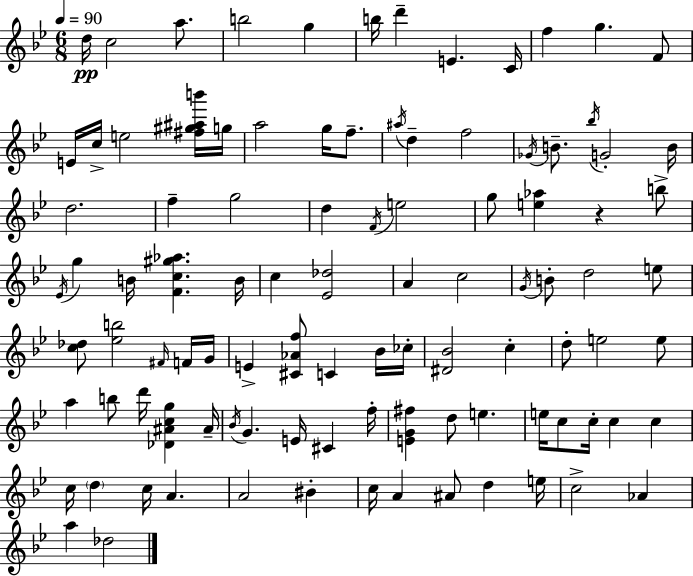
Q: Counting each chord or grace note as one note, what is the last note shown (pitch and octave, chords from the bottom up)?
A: Db5